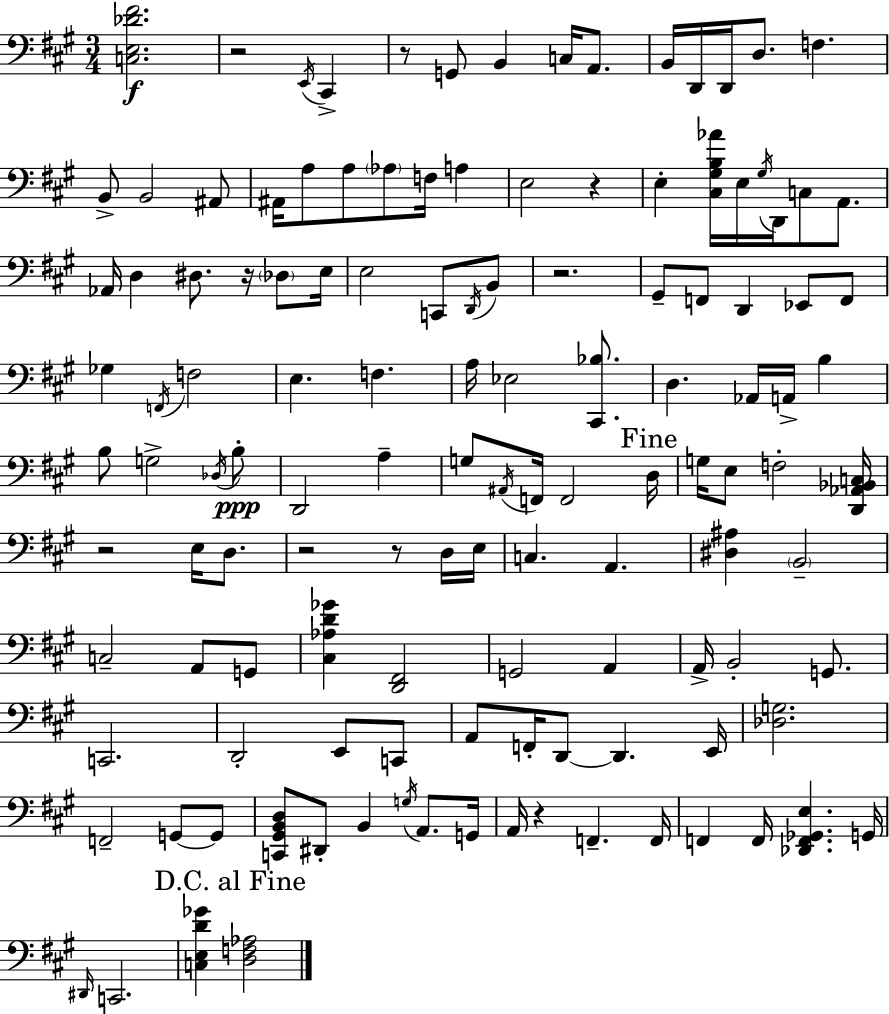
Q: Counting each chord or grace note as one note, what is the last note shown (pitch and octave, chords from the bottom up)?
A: [D3,F3,Ab3]